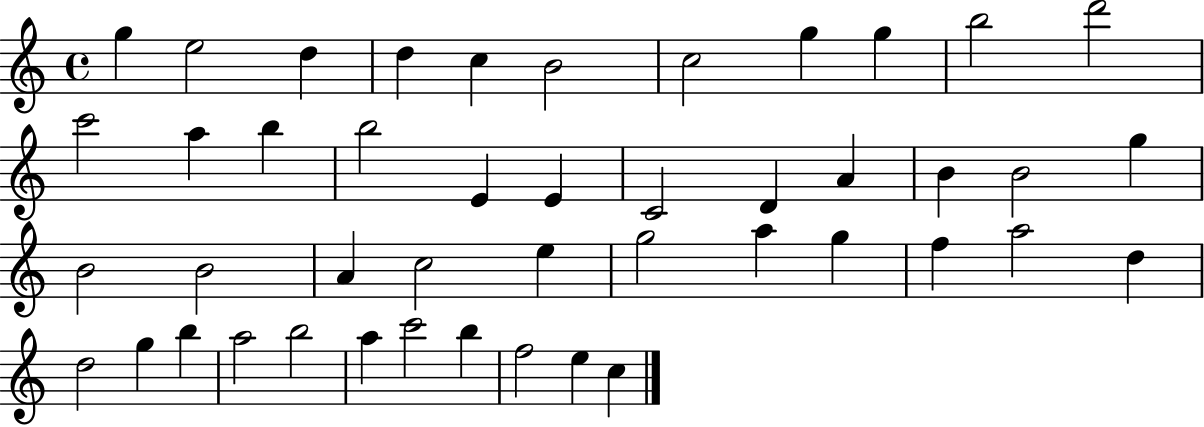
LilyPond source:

{
  \clef treble
  \time 4/4
  \defaultTimeSignature
  \key c \major
  g''4 e''2 d''4 | d''4 c''4 b'2 | c''2 g''4 g''4 | b''2 d'''2 | \break c'''2 a''4 b''4 | b''2 e'4 e'4 | c'2 d'4 a'4 | b'4 b'2 g''4 | \break b'2 b'2 | a'4 c''2 e''4 | g''2 a''4 g''4 | f''4 a''2 d''4 | \break d''2 g''4 b''4 | a''2 b''2 | a''4 c'''2 b''4 | f''2 e''4 c''4 | \break \bar "|."
}